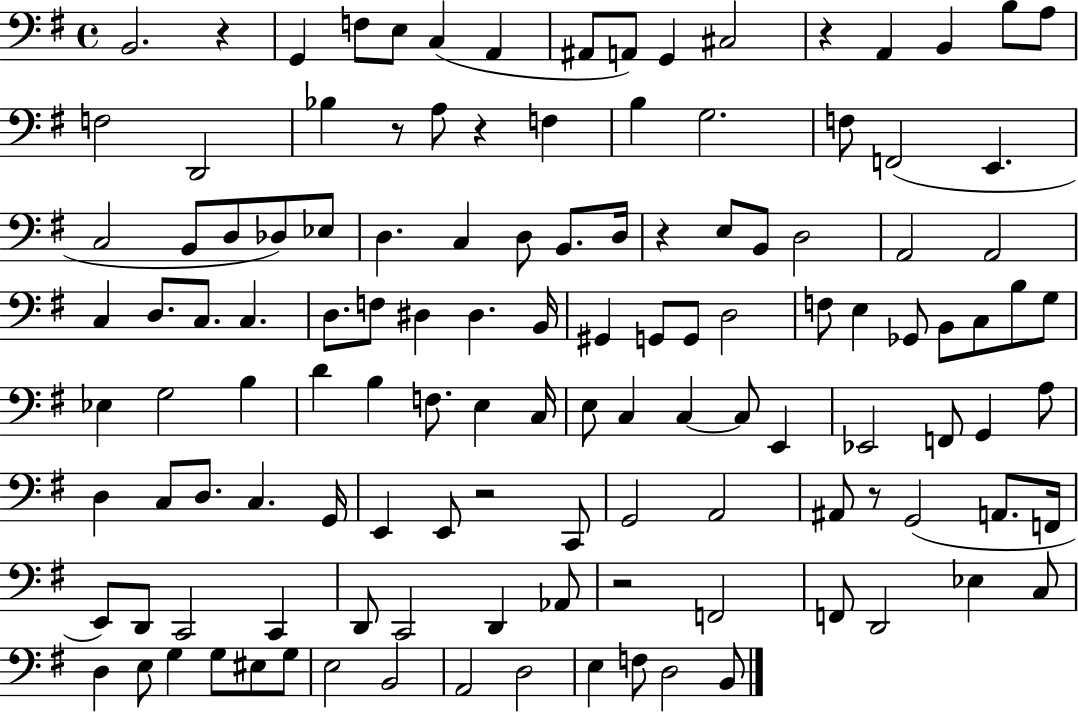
B2/h. R/q G2/q F3/e E3/e C3/q A2/q A#2/e A2/e G2/q C#3/h R/q A2/q B2/q B3/e A3/e F3/h D2/h Bb3/q R/e A3/e R/q F3/q B3/q G3/h. F3/e F2/h E2/q. C3/h B2/e D3/e Db3/e Eb3/e D3/q. C3/q D3/e B2/e. D3/s R/q E3/e B2/e D3/h A2/h A2/h C3/q D3/e. C3/e. C3/q. D3/e. F3/e D#3/q D#3/q. B2/s G#2/q G2/e G2/e D3/h F3/e E3/q Gb2/e B2/e C3/e B3/e G3/e Eb3/q G3/h B3/q D4/q B3/q F3/e. E3/q C3/s E3/e C3/q C3/q C3/e E2/q Eb2/h F2/e G2/q A3/e D3/q C3/e D3/e. C3/q. G2/s E2/q E2/e R/h C2/e G2/h A2/h A#2/e R/e G2/h A2/e. F2/s E2/e D2/e C2/h C2/q D2/e C2/h D2/q Ab2/e R/h F2/h F2/e D2/h Eb3/q C3/e D3/q E3/e G3/q G3/e E#3/e G3/e E3/h B2/h A2/h D3/h E3/q F3/e D3/h B2/e